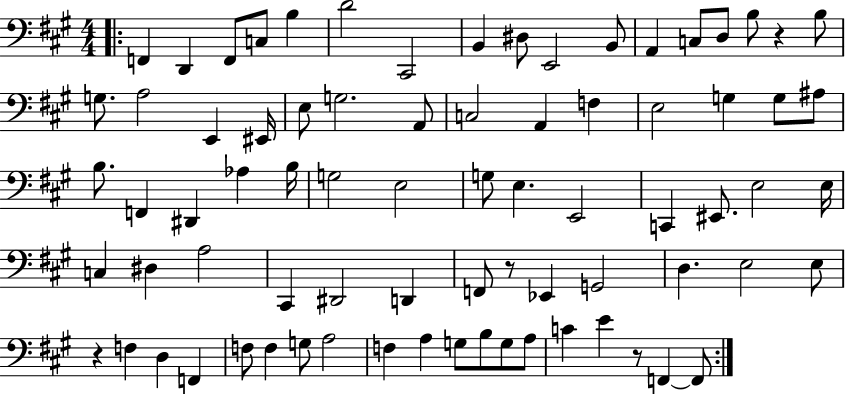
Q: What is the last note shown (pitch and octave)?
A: F2